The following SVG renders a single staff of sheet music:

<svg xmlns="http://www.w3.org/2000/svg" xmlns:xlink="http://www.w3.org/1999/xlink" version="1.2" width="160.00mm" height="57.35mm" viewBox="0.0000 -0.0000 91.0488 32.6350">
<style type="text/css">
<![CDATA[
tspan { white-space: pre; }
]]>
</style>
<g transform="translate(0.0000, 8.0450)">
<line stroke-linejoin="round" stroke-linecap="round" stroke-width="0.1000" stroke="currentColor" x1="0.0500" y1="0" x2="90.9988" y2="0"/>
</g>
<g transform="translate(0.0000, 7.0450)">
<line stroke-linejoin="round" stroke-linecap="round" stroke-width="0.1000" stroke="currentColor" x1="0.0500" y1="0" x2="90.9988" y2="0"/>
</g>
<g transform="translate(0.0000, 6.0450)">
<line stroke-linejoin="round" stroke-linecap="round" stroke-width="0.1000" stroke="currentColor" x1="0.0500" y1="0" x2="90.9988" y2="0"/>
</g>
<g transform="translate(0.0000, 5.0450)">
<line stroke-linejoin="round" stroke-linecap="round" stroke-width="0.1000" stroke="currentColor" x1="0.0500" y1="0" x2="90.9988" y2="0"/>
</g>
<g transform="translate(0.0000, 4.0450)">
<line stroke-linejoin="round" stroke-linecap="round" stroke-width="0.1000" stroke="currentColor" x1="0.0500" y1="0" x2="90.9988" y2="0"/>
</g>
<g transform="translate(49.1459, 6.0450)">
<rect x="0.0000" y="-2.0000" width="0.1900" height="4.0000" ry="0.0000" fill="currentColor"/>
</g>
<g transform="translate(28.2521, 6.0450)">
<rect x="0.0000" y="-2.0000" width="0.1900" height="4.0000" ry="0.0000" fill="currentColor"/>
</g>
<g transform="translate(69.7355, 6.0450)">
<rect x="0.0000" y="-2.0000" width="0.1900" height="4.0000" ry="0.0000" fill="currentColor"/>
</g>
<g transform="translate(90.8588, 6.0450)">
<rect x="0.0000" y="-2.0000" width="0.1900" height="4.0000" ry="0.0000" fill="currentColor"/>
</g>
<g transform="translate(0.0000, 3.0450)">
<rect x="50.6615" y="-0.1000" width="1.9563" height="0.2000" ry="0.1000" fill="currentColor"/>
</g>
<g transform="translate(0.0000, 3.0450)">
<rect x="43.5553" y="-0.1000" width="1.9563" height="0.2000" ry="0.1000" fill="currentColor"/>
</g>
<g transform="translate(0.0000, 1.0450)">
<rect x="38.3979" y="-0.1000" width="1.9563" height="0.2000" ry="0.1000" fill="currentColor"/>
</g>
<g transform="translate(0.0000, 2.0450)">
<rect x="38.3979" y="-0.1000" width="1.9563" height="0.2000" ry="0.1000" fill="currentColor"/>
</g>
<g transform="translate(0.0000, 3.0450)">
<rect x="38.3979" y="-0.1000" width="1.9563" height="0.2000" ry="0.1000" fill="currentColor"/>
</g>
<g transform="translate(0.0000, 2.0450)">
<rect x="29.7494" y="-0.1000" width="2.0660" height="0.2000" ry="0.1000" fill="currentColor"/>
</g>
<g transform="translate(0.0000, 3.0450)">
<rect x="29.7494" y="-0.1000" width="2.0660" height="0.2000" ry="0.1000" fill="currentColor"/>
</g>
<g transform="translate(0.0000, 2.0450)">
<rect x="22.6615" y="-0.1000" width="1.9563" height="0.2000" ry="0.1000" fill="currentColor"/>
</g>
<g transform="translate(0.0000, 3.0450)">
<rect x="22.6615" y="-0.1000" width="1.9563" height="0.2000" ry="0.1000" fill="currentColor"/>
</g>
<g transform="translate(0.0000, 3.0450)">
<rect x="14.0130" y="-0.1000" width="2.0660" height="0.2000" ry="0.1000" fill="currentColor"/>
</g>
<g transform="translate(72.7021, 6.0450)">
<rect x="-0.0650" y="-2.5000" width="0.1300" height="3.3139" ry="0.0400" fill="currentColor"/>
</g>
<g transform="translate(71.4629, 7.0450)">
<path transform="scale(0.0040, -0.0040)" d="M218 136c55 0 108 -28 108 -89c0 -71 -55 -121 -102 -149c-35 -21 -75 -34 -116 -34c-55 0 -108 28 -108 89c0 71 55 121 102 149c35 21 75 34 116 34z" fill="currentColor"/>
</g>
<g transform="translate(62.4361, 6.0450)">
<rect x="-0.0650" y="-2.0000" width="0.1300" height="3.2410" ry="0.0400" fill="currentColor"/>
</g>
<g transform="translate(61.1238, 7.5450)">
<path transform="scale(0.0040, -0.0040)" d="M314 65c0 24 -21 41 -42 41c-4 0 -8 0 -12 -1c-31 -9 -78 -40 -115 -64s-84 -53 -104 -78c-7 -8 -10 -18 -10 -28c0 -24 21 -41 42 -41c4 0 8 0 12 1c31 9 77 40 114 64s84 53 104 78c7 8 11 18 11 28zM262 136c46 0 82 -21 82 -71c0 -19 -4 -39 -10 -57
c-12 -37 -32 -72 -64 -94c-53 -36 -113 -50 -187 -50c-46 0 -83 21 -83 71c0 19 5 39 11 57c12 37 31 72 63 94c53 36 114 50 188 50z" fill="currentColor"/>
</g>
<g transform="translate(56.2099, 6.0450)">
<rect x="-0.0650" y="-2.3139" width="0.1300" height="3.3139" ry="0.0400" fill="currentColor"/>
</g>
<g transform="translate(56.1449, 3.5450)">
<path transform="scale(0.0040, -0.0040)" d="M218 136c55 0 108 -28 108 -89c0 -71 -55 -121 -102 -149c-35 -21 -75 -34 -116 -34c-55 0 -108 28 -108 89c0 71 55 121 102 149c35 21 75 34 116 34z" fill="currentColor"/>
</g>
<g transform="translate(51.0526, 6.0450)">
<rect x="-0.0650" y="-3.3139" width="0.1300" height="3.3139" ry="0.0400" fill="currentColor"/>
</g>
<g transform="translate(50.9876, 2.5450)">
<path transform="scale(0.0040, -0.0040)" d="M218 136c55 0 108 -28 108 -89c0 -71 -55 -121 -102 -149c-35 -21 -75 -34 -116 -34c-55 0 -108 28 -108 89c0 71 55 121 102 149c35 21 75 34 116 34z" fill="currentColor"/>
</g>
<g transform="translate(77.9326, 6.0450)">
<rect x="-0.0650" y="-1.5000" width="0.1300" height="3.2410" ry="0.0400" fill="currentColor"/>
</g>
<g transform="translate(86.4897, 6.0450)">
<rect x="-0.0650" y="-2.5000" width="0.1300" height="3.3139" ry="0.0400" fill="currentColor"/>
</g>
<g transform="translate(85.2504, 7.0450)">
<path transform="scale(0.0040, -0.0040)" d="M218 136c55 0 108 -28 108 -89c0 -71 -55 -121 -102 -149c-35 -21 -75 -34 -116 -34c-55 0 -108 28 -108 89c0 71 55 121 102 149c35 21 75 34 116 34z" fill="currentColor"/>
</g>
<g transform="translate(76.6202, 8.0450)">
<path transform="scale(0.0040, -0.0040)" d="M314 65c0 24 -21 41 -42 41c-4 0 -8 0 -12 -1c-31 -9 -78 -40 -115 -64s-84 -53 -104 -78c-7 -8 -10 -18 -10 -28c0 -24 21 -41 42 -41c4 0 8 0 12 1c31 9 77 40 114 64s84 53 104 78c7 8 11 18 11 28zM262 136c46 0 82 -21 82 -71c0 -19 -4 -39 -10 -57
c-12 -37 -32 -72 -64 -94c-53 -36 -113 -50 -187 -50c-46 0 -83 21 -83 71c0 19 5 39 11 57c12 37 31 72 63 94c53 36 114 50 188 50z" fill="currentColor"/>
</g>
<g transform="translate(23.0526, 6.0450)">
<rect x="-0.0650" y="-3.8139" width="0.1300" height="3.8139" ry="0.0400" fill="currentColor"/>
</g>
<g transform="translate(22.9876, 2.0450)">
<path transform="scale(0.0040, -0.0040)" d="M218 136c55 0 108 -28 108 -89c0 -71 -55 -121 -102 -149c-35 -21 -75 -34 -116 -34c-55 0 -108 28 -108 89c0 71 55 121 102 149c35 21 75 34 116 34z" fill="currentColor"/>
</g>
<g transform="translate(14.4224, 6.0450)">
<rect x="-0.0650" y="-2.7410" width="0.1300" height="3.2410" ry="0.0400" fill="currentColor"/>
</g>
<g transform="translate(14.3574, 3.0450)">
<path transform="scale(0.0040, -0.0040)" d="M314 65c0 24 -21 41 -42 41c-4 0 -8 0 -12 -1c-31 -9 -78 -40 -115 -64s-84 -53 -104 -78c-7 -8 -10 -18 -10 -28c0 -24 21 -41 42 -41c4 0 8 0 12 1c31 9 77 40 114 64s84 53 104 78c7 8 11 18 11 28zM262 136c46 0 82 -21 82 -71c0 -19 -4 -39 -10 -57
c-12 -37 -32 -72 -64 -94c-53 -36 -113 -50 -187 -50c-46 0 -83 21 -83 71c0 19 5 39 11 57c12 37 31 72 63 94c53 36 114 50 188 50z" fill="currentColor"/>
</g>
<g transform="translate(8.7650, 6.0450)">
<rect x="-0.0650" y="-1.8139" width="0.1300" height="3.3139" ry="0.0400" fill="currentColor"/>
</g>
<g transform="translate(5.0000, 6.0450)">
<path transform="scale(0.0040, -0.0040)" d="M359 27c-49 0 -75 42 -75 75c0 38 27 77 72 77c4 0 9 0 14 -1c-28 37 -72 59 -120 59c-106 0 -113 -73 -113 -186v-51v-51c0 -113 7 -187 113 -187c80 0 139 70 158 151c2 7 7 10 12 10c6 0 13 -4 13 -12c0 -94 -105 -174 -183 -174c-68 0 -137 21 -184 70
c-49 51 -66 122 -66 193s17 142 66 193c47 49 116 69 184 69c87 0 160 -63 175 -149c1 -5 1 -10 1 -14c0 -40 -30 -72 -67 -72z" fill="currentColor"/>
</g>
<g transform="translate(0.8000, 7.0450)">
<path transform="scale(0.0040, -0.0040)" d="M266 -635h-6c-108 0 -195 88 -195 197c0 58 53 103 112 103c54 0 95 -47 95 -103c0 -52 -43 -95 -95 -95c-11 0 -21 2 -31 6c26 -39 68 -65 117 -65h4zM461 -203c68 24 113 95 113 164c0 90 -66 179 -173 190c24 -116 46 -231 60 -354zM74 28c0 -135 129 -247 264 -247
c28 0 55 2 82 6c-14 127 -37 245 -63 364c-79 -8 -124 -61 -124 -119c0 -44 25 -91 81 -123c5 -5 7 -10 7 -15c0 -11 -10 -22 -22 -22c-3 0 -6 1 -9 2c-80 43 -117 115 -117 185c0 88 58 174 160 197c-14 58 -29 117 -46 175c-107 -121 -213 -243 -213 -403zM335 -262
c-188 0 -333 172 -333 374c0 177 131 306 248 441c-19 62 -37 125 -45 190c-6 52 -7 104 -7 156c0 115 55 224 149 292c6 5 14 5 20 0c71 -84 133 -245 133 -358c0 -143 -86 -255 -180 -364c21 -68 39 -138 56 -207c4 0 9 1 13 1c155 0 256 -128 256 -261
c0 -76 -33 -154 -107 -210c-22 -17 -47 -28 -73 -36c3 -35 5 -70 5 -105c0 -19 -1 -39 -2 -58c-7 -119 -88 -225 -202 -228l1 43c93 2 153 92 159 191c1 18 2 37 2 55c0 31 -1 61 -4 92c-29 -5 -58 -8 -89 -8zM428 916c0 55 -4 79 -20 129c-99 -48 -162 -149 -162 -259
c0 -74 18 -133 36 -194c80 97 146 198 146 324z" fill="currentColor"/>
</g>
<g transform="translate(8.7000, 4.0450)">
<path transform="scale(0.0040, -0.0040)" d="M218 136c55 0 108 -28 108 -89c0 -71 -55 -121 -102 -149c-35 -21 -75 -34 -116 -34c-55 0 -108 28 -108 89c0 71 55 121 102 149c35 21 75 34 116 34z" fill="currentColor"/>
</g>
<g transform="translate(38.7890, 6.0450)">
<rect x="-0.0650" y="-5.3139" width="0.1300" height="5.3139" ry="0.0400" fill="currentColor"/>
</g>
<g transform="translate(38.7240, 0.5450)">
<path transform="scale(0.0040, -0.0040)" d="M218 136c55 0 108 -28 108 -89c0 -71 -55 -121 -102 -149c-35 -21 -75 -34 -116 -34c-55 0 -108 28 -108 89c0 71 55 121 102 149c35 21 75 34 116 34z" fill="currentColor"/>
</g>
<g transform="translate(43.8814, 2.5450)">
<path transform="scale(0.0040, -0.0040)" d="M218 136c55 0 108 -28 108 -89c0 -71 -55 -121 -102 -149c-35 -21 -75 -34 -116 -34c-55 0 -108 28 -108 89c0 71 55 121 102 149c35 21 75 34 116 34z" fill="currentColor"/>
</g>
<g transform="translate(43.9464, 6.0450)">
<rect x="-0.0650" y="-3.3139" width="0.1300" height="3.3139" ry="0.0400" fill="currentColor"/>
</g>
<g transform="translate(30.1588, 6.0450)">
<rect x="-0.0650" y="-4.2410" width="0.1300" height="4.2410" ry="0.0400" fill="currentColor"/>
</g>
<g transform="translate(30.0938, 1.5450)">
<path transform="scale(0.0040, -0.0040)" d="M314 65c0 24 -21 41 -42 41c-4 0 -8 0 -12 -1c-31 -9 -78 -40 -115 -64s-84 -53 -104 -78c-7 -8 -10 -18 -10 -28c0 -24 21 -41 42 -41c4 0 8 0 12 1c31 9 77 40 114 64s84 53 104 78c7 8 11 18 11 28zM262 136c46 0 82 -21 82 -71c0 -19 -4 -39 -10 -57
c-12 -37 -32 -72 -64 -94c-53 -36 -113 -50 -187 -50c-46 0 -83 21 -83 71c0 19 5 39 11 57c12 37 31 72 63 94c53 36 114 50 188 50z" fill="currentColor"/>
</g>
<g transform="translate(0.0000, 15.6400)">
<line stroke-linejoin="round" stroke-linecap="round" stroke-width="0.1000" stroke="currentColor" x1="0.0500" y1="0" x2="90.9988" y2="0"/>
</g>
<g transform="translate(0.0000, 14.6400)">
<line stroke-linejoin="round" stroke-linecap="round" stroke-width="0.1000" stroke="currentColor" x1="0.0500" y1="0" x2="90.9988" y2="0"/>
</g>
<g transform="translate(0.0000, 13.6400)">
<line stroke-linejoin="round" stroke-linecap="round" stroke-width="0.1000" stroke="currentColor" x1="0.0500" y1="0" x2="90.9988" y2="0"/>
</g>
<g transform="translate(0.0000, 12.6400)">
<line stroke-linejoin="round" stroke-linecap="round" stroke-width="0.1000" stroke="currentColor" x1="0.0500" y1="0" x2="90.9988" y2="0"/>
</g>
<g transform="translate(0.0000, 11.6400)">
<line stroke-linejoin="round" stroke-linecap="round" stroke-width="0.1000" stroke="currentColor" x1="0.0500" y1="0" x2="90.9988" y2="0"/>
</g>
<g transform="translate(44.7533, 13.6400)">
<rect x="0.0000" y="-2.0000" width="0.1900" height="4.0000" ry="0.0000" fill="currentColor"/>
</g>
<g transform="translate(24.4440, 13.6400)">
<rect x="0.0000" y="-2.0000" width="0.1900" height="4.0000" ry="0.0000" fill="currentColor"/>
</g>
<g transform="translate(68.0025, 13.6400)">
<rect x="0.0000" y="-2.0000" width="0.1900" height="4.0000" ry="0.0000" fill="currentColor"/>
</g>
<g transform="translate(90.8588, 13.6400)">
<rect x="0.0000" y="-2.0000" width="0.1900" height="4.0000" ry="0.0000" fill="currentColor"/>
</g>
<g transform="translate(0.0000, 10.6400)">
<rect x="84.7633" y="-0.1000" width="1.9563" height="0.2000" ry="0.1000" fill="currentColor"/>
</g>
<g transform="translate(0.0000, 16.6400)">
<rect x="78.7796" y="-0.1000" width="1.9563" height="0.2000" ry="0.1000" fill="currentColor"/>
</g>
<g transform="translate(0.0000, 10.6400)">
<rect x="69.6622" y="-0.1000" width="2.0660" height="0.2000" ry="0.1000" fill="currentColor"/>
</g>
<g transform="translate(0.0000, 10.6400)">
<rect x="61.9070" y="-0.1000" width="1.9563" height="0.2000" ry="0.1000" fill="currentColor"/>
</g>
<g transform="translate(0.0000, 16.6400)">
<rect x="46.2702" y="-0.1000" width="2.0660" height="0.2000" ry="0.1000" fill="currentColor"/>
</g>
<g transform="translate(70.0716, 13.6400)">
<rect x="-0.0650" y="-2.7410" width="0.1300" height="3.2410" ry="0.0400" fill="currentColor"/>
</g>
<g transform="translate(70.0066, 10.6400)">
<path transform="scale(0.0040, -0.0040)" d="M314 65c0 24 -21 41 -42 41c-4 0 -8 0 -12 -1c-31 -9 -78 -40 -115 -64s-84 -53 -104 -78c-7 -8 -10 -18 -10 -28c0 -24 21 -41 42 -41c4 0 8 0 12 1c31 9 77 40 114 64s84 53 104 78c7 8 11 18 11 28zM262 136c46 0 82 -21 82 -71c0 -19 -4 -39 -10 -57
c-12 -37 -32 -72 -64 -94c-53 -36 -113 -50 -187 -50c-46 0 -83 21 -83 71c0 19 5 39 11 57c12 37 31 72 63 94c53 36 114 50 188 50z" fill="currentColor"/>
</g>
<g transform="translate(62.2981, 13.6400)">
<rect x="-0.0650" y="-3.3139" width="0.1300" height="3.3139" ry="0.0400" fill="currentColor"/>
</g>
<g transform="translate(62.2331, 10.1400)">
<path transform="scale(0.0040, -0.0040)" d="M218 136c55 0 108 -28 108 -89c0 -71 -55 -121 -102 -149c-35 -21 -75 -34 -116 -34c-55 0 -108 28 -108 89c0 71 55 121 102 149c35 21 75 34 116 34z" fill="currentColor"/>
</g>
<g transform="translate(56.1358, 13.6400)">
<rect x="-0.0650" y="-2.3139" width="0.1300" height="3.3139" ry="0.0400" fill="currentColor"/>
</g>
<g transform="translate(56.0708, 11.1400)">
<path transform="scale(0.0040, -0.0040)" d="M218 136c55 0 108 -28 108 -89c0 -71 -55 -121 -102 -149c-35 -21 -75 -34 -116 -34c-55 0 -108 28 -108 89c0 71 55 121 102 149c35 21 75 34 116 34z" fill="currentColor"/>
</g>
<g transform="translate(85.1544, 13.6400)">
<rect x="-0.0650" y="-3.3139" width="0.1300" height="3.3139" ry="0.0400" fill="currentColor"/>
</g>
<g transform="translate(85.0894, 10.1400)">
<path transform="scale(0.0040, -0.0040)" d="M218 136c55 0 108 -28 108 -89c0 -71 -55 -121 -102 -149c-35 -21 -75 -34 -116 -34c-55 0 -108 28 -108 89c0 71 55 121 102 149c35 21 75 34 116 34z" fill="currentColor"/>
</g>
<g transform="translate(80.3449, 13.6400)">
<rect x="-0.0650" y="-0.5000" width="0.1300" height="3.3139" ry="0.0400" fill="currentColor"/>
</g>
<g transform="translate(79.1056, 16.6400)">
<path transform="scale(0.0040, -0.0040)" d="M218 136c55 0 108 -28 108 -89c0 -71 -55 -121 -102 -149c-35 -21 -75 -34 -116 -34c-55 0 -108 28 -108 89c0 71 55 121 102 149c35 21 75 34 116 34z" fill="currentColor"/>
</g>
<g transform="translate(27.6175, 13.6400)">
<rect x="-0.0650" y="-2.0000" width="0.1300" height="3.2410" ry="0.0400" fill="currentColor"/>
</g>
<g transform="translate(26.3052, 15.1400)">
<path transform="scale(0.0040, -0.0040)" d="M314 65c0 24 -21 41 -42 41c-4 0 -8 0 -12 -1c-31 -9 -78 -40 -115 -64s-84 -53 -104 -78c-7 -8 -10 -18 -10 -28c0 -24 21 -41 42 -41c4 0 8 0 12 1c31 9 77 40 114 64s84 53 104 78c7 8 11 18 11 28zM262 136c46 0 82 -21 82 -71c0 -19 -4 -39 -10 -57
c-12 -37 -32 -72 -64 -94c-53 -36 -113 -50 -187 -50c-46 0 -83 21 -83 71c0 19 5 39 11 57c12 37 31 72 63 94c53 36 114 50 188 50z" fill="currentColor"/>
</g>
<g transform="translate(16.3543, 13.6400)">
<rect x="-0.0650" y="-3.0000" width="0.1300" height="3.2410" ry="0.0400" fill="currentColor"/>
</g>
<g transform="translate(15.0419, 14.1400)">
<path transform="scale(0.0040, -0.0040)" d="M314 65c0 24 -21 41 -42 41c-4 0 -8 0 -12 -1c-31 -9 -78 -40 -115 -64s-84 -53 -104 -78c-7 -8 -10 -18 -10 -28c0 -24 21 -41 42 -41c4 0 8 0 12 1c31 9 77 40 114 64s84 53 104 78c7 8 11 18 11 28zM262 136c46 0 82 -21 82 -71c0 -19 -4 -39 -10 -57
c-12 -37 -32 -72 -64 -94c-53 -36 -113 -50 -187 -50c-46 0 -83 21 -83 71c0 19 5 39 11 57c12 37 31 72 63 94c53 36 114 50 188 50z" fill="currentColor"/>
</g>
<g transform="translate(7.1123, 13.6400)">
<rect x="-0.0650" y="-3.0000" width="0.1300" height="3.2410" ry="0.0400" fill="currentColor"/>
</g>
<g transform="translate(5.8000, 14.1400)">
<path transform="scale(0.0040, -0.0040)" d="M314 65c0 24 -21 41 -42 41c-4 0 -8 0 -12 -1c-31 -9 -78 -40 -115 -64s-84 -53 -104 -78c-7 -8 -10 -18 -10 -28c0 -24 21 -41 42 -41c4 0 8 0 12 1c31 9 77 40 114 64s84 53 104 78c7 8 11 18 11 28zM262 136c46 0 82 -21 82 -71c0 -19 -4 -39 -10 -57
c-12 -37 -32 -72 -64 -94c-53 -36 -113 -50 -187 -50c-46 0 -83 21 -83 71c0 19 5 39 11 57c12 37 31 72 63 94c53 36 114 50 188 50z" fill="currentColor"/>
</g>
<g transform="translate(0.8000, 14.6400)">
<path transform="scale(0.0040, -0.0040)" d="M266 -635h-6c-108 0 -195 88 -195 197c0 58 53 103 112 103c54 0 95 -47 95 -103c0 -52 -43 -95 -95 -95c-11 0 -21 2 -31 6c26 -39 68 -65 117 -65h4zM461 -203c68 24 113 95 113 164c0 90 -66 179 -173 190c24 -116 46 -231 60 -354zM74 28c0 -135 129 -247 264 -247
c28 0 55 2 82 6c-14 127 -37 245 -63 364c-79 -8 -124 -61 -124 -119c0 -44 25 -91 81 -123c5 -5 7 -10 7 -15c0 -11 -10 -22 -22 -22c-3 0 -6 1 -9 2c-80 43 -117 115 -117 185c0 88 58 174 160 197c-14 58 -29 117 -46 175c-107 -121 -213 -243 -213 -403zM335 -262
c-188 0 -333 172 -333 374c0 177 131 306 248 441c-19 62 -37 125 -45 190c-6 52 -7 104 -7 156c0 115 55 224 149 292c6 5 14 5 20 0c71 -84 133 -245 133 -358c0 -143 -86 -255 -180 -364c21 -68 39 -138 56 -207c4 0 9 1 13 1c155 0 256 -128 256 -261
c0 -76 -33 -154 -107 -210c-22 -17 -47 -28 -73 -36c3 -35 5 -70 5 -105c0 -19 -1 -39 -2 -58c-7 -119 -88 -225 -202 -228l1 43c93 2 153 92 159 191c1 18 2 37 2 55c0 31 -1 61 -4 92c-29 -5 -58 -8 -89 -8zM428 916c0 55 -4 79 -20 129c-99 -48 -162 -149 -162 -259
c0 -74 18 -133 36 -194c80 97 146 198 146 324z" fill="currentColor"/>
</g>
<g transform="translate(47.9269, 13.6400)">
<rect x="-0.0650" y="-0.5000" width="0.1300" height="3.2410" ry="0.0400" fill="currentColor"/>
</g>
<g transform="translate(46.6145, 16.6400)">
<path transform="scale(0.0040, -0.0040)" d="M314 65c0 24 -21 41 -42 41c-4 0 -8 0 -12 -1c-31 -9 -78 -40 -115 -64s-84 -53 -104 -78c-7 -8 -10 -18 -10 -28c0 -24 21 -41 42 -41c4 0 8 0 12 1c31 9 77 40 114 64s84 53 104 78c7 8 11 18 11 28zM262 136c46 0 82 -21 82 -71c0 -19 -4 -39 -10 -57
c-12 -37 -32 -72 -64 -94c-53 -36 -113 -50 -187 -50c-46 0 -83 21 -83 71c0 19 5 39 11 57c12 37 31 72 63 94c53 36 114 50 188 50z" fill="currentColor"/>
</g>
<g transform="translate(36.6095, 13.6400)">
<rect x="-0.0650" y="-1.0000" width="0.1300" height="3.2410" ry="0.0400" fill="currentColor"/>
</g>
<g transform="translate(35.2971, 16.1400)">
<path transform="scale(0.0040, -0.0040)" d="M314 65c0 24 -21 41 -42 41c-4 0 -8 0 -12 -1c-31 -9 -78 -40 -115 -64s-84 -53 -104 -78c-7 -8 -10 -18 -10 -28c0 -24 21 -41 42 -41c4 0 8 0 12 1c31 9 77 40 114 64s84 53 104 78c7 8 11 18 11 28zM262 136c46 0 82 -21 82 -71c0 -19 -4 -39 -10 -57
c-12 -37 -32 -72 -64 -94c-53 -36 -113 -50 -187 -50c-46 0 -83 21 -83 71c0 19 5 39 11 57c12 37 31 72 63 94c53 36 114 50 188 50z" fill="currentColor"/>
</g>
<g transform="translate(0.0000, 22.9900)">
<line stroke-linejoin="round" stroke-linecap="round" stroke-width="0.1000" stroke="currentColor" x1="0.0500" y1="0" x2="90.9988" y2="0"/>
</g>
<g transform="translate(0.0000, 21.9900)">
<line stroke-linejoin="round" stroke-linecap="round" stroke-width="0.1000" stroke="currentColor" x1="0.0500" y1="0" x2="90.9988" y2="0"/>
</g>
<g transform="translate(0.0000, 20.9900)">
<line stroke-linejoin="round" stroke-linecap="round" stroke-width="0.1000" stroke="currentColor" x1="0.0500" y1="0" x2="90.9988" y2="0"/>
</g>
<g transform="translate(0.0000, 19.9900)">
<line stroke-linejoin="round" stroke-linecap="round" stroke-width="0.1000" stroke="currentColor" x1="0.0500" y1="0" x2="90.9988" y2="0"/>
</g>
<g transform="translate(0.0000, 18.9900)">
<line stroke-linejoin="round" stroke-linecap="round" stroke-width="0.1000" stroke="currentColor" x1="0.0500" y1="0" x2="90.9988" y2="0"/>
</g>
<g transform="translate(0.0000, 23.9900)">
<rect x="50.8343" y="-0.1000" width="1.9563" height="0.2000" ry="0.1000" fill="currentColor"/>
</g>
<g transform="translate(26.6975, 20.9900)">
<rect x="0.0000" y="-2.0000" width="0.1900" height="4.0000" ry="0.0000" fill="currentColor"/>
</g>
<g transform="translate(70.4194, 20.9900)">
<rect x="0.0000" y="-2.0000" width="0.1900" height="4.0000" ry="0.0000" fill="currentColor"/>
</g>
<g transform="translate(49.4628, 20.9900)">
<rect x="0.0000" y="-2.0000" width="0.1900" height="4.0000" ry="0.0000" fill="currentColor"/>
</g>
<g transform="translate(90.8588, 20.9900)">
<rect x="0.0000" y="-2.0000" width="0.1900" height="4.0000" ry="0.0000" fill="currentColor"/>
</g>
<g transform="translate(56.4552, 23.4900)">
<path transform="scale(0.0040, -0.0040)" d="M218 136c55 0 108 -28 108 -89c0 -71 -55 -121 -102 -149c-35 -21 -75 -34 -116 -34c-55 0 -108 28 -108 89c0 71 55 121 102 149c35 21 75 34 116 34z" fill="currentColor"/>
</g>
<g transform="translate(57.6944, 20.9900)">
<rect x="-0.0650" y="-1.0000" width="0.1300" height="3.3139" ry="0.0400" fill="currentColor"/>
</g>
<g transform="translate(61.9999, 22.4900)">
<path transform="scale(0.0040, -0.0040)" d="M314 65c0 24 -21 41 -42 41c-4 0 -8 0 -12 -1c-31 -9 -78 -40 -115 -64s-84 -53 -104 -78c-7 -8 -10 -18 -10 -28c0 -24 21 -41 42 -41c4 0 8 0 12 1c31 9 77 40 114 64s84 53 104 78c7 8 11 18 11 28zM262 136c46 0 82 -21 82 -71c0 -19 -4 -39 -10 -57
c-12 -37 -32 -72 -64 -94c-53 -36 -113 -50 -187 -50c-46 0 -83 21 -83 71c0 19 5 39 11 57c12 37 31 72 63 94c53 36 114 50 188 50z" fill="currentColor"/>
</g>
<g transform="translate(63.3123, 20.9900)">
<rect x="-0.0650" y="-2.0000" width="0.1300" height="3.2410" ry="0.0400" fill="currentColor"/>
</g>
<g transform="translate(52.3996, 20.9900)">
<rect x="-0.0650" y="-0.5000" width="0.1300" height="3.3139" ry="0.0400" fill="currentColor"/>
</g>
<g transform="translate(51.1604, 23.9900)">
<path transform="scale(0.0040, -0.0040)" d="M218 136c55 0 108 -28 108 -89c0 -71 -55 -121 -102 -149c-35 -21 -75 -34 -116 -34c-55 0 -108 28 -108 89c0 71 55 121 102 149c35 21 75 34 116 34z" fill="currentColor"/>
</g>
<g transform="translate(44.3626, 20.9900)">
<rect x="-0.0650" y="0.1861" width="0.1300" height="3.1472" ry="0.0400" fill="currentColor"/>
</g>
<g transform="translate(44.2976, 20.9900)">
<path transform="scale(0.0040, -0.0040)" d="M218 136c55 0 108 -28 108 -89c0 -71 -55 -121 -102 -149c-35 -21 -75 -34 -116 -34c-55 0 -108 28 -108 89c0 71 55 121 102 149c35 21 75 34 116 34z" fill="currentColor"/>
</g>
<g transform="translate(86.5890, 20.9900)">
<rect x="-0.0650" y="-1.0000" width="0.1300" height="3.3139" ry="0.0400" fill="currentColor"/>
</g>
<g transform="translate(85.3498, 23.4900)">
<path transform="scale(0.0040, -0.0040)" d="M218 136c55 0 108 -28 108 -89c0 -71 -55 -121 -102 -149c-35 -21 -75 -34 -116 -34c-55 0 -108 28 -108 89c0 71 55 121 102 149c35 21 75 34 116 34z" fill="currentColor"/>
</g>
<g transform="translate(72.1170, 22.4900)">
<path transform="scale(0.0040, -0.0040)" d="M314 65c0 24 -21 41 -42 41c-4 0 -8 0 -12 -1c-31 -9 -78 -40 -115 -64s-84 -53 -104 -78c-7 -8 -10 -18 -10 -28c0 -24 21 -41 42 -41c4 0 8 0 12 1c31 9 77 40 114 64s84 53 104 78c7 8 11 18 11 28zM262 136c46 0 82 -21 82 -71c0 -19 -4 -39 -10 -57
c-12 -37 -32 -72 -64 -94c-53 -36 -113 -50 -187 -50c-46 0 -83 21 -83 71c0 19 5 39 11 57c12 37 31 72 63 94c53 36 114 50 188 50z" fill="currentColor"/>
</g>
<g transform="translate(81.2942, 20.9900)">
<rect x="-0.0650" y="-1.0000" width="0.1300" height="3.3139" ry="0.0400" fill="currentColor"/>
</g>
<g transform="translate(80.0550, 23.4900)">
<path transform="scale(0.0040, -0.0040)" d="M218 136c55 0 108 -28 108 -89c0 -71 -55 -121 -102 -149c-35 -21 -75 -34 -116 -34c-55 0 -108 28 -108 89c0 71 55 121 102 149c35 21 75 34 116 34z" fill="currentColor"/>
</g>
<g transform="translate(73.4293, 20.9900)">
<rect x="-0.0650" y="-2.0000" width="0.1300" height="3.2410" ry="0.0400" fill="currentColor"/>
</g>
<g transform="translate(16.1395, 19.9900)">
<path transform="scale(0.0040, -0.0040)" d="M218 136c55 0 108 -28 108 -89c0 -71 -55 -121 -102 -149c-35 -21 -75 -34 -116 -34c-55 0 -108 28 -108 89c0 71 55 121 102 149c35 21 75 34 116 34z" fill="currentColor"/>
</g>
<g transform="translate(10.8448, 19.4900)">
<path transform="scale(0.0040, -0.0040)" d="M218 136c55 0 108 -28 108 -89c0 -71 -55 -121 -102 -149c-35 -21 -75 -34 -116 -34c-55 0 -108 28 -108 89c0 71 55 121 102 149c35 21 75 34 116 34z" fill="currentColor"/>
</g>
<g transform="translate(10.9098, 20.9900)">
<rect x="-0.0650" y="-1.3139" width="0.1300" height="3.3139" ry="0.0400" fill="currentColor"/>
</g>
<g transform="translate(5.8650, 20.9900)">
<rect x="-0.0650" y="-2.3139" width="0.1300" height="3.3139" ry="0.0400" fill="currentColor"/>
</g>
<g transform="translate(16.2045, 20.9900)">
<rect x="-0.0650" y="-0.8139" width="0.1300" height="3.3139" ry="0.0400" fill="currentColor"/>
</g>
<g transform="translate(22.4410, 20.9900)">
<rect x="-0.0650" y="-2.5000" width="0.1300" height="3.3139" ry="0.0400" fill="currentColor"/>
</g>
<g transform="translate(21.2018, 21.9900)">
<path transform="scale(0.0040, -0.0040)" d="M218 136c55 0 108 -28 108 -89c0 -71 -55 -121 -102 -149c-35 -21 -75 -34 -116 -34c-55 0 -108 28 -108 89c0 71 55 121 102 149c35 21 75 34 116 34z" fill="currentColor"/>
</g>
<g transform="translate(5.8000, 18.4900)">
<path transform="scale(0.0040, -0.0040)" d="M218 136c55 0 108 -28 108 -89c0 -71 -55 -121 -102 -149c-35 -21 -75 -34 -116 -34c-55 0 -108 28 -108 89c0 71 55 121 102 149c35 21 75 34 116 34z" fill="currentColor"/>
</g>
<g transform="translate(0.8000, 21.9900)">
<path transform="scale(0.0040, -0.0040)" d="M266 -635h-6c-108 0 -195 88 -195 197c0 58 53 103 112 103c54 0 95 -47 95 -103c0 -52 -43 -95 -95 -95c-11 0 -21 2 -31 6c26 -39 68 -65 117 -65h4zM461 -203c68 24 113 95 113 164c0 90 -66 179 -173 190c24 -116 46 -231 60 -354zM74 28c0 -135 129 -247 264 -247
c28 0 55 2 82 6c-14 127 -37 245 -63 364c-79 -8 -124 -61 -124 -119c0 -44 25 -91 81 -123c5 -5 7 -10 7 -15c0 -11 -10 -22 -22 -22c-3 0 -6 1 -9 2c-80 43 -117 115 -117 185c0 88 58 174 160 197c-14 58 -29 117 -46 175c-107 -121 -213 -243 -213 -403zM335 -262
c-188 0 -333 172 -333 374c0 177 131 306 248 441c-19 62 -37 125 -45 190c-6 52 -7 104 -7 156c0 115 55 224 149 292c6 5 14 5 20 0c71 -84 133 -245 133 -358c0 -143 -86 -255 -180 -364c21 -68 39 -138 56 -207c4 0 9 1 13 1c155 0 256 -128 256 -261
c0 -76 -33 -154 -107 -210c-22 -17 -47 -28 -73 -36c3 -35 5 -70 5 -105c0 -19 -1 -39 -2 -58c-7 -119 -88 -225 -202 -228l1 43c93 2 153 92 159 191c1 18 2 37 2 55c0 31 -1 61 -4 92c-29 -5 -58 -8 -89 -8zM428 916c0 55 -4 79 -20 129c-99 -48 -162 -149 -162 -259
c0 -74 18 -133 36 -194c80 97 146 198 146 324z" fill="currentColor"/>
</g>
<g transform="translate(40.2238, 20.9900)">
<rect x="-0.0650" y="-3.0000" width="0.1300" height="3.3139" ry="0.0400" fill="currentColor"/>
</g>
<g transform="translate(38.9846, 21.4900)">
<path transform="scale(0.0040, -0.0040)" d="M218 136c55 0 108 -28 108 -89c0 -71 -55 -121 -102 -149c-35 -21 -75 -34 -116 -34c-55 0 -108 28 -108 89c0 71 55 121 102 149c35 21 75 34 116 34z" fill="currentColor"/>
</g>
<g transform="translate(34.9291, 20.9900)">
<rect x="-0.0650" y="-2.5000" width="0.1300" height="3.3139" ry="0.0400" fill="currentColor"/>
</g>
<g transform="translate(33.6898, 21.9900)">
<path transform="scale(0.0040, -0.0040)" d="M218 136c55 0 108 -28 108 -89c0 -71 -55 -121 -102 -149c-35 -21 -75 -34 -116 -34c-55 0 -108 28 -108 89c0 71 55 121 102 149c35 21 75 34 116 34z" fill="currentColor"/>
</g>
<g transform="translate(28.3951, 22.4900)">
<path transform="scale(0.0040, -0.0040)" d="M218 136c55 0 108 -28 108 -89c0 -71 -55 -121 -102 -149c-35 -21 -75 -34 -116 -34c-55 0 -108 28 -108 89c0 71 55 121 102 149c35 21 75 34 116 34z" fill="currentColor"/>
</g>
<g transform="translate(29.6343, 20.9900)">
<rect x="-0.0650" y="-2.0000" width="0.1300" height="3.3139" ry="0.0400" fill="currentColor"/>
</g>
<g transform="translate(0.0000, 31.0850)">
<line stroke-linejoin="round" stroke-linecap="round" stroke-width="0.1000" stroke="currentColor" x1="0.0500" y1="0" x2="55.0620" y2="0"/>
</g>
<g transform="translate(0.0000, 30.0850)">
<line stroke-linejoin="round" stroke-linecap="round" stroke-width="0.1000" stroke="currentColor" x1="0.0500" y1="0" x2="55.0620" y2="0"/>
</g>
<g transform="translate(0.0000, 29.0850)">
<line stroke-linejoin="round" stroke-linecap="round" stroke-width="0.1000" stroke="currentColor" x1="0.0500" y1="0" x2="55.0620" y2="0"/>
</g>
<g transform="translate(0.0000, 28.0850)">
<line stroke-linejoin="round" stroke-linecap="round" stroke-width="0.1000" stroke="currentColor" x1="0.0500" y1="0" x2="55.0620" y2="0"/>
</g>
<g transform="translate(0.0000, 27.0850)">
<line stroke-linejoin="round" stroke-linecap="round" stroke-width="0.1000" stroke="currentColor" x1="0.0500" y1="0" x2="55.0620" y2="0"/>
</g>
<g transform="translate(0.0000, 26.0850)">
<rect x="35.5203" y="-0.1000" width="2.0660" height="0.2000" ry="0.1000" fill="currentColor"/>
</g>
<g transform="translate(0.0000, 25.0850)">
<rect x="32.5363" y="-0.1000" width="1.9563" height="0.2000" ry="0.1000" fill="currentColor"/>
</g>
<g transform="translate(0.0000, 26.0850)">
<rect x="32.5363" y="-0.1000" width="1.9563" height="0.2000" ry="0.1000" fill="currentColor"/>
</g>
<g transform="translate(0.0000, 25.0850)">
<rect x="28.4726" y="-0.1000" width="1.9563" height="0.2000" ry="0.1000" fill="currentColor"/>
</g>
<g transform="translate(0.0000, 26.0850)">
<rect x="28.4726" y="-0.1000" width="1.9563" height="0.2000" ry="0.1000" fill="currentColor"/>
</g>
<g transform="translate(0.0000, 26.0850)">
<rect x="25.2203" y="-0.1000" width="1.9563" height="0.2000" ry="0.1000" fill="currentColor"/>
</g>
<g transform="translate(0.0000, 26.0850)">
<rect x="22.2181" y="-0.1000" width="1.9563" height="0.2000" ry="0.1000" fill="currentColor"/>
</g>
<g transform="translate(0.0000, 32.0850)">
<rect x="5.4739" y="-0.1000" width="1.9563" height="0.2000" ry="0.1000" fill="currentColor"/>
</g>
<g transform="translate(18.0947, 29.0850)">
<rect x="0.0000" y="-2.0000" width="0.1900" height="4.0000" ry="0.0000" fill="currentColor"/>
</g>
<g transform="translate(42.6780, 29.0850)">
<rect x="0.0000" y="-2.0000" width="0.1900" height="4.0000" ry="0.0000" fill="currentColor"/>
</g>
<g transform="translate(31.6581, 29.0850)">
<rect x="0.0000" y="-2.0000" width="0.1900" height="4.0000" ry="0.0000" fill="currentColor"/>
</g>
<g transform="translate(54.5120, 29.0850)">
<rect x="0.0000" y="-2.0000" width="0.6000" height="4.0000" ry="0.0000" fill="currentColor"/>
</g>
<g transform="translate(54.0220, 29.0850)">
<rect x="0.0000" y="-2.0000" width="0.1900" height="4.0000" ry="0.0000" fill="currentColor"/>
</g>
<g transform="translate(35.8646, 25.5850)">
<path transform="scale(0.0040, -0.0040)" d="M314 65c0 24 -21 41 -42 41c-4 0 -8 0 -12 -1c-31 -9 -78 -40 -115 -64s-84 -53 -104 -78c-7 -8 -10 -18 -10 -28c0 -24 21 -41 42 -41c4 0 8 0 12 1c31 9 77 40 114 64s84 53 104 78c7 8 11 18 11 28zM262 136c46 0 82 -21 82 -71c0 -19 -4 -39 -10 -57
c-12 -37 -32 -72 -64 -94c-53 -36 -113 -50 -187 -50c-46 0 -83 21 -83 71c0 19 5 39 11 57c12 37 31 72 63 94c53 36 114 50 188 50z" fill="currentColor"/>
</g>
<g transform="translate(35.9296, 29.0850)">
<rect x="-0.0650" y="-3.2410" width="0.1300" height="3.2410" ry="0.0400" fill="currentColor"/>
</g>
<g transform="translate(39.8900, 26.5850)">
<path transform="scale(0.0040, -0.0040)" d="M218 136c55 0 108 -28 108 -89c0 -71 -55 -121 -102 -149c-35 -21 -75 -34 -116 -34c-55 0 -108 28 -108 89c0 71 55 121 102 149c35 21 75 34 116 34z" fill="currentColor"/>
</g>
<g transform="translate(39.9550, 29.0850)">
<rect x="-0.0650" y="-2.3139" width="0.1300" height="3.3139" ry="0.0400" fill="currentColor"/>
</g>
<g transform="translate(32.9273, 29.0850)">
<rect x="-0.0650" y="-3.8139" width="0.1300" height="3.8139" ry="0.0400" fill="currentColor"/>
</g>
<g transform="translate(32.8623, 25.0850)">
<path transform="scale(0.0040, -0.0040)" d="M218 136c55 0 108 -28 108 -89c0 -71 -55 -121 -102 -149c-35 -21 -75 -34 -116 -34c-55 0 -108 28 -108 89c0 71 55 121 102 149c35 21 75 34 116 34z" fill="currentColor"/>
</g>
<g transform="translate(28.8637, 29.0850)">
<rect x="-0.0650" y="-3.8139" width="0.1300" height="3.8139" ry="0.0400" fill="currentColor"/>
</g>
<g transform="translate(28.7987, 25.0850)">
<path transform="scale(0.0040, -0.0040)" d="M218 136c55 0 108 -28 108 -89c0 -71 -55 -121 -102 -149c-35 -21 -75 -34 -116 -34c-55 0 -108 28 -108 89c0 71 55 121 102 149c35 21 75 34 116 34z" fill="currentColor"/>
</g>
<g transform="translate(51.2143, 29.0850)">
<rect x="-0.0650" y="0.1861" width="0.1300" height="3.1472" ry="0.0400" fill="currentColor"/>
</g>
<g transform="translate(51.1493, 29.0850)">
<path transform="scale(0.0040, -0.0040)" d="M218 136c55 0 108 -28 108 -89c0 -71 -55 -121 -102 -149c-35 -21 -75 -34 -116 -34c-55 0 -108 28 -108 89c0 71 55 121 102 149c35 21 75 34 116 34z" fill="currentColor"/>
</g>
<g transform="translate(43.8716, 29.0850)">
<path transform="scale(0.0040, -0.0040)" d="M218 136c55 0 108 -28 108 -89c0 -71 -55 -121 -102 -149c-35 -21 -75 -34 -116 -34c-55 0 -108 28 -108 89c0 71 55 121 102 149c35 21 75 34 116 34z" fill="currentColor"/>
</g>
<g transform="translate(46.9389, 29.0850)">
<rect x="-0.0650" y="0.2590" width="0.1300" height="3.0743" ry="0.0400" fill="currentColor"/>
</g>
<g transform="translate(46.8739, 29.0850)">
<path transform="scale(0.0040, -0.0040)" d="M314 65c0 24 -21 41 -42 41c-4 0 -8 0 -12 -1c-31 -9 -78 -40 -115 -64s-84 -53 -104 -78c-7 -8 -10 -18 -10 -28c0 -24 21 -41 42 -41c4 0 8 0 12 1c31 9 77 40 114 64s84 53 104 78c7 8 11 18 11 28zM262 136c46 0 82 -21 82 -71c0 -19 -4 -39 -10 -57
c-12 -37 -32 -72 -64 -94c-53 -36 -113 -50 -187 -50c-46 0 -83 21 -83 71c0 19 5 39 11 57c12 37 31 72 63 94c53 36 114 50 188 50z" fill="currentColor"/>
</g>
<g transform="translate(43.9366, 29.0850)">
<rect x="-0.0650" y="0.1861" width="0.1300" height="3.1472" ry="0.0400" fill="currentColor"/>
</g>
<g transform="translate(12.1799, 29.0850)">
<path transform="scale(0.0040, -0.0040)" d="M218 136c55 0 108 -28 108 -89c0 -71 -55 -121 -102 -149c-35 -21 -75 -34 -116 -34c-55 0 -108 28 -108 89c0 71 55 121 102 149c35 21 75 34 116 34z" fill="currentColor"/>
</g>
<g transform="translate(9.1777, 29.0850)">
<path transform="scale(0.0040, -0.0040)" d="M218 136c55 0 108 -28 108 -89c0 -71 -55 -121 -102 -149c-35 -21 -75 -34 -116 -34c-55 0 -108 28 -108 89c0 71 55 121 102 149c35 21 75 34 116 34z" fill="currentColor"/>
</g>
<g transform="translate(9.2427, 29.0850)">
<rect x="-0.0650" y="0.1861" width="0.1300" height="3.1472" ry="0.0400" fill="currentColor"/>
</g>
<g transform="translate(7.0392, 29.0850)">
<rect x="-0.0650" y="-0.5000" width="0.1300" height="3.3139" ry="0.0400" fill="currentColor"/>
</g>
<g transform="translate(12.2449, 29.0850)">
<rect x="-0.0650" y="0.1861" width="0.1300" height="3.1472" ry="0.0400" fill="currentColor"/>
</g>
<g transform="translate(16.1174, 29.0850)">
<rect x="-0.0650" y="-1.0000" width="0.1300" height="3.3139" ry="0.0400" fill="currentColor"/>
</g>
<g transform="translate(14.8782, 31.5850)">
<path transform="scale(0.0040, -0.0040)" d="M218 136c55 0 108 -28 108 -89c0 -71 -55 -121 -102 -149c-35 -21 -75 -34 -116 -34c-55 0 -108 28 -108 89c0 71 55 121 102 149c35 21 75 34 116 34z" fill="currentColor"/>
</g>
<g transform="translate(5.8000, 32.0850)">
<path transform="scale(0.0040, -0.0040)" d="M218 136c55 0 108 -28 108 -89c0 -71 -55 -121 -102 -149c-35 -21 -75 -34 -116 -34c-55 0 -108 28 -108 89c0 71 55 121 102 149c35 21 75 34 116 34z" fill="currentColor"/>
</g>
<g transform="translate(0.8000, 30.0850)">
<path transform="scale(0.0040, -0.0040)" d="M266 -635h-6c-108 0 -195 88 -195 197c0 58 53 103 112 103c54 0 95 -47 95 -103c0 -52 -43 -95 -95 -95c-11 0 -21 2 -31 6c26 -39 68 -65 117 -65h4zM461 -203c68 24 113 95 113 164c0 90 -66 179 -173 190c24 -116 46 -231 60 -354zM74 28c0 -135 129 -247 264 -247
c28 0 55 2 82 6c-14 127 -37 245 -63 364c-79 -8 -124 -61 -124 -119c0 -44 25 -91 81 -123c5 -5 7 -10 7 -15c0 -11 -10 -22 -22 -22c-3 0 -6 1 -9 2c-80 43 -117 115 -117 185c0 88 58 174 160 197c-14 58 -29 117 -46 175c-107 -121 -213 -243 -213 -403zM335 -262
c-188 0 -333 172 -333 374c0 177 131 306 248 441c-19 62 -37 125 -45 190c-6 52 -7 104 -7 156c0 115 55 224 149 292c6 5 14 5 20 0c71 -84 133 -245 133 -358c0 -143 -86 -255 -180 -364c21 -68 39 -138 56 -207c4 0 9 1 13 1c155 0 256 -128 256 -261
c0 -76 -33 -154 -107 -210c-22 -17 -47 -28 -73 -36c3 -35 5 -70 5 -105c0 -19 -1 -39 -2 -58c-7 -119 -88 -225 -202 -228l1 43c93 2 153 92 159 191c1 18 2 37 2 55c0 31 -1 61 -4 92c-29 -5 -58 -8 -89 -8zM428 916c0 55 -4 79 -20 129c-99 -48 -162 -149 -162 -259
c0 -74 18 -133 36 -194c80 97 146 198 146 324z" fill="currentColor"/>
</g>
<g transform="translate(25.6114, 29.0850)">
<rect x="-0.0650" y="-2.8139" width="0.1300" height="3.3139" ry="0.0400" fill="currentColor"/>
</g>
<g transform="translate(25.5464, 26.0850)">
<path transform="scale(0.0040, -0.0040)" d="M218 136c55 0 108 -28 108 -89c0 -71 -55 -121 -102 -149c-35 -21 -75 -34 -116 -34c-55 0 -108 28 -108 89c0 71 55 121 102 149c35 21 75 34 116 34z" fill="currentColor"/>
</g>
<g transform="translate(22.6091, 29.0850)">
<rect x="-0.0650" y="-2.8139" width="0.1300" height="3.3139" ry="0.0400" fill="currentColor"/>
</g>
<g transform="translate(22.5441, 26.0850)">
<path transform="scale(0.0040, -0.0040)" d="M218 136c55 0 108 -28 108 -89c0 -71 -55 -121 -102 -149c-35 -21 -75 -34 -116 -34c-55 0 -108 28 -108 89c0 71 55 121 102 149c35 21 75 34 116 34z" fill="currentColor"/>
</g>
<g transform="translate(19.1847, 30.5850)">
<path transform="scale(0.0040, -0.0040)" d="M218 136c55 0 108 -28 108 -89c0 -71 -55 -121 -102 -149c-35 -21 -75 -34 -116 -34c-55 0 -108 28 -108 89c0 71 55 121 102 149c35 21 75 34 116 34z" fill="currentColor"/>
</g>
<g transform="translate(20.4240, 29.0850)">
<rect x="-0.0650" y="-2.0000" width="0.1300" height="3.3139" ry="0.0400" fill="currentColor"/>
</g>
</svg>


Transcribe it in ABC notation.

X:1
T:
M:C
L:1/8
K:C
f2 a4 c'2 | d'4 f'2 b2 | b2 g2 F4 | G2 E4 G2 |
A4 A4 | F4 D4 | C4 g2 b2 | a4 C2 b2 |
g2 e2 d2 G2 | F2 G2 A2 B2 | C2 D2 F4 | F4 D2 D2 |
C2 B2 B2 D2 | F2 a2 a2 c'2 | c'2 b4 g2 | B2 B4 B2 |]